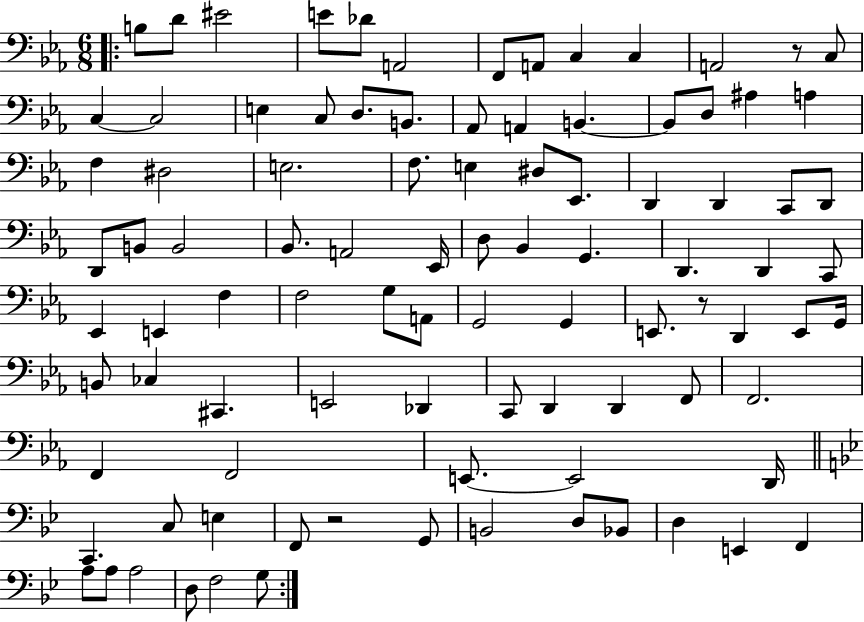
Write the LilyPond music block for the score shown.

{
  \clef bass
  \numericTimeSignature
  \time 6/8
  \key ees \major
  \repeat volta 2 { \bar ".|:" b8 d'8 eis'2 | e'8 des'8 a,2 | f,8 a,8 c4 c4 | a,2 r8 c8 | \break c4~ c2 | e4 c8 d8. b,8. | aes,8 a,4 b,4.~ | b,8 d8 ais4 a4 | \break f4 dis2 | e2. | f8. e4 dis8 ees,8. | d,4 d,4 c,8 d,8 | \break d,8 b,8 b,2 | bes,8. a,2 ees,16 | d8 bes,4 g,4. | d,4. d,4 c,8 | \break ees,4 e,4 f4 | f2 g8 a,8 | g,2 g,4 | e,8. r8 d,4 e,8 g,16 | \break b,8 ces4 cis,4. | e,2 des,4 | c,8 d,4 d,4 f,8 | f,2. | \break f,4 f,2 | e,8.~ e,2 d,16 | \bar "||" \break \key g \minor c,4. c8 e4 | f,8 r2 g,8 | b,2 d8 bes,8 | d4 e,4 f,4 | \break a8 a8 a2 | d8 f2 g8 | }
}